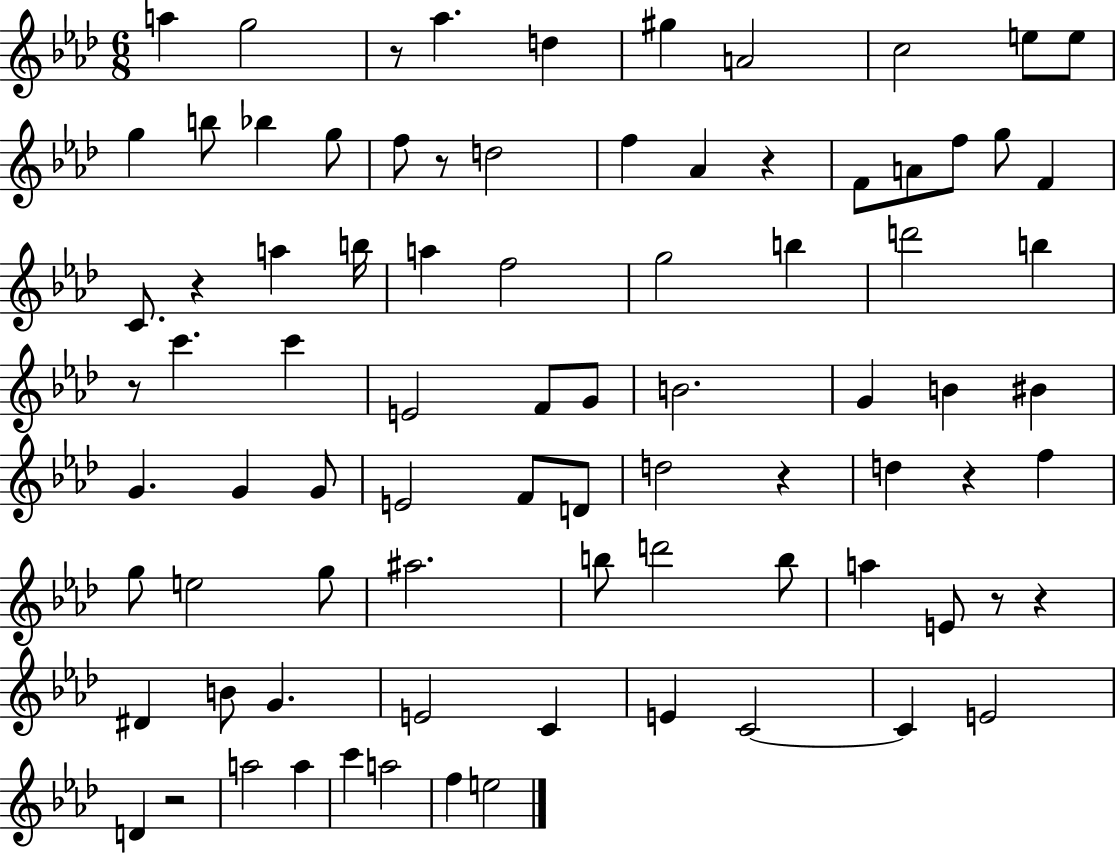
A5/q G5/h R/e Ab5/q. D5/q G#5/q A4/h C5/h E5/e E5/e G5/q B5/e Bb5/q G5/e F5/e R/e D5/h F5/q Ab4/q R/q F4/e A4/e F5/e G5/e F4/q C4/e. R/q A5/q B5/s A5/q F5/h G5/h B5/q D6/h B5/q R/e C6/q. C6/q E4/h F4/e G4/e B4/h. G4/q B4/q B#4/q G4/q. G4/q G4/e E4/h F4/e D4/e D5/h R/q D5/q R/q F5/q G5/e E5/h G5/e A#5/h. B5/e D6/h B5/e A5/q E4/e R/e R/q D#4/q B4/e G4/q. E4/h C4/q E4/q C4/h C4/q E4/h D4/q R/h A5/h A5/q C6/q A5/h F5/q E5/h